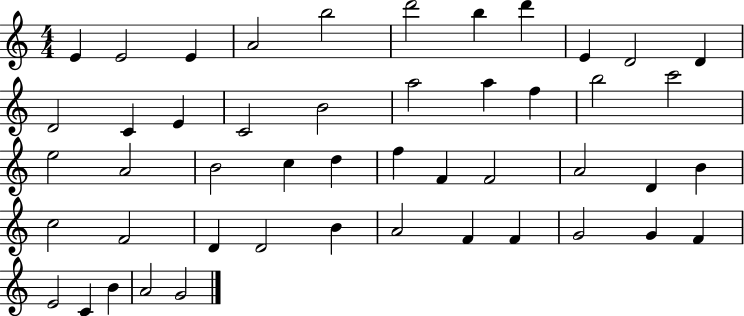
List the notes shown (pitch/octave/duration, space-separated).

E4/q E4/h E4/q A4/h B5/h D6/h B5/q D6/q E4/q D4/h D4/q D4/h C4/q E4/q C4/h B4/h A5/h A5/q F5/q B5/h C6/h E5/h A4/h B4/h C5/q D5/q F5/q F4/q F4/h A4/h D4/q B4/q C5/h F4/h D4/q D4/h B4/q A4/h F4/q F4/q G4/h G4/q F4/q E4/h C4/q B4/q A4/h G4/h